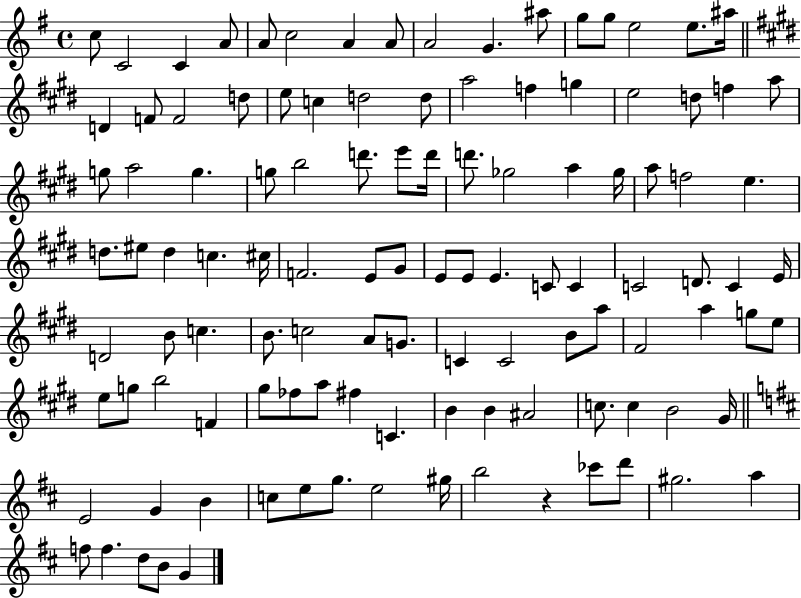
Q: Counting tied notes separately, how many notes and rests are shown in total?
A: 113